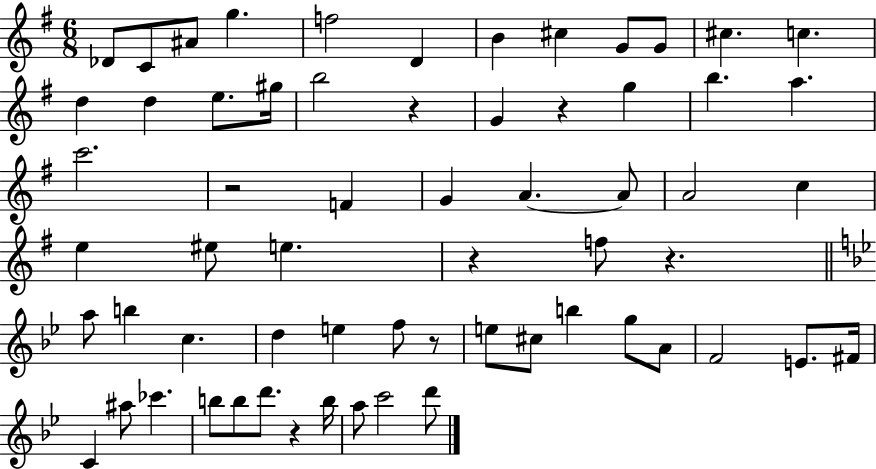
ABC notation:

X:1
T:
M:6/8
L:1/8
K:G
_D C ^A g3 | =f4 D2 | B2 ^c2 G G | ^c3 =c3 |
d2 d2 e3/2 ^g/2 | b4 z2 | G2 z2 g2 | b3 a3 |
c'6 | z4 =F2 | G2 A3- A | A4 c2 |
e2 ^e =e3 | z2 =f z3 ||
K:Bb
a =b2 c3 | d2 =e2 f z | =e ^c =b2 g A | F4 =E3/2 ^F/2 |
C2 ^a _c'3 | =b =b d'3/2 z2 =b/2 | a c'4 d' |]